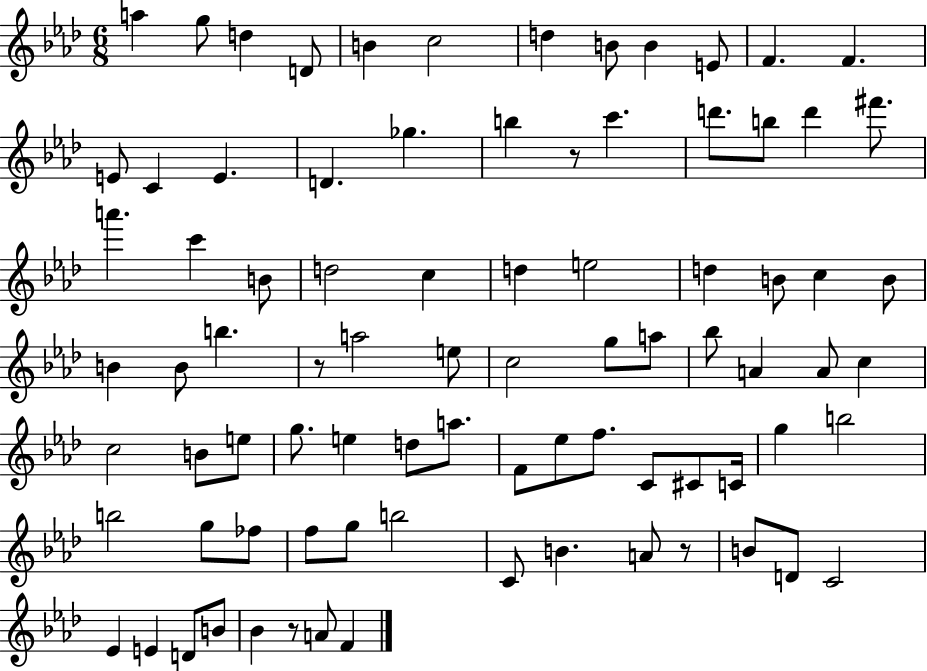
X:1
T:
M:6/8
L:1/8
K:Ab
=a2 g =d2 =D | =B2 c4 | =d2 =B =B2 =E | F3 F3 |
=E C2 =E3 | =D3 _g3 | =b2 z c'3 | =d'3/2 =b =d'2 ^f'3/2 |
=a'3 c'2 =B | =d4 c2 | =d2 =e4 | =d2 =B c2 =B |
=B2 =B =b3 | z =a4 =e | c4 g =a | b =A2 =A c2 |
c4 =B =e | g3/2 =e2 =d =a3/2 | F e f3/2 C ^C =C/2 | g2 =b4 |
=b4 g _f | f g =b4 | C =B3 =A z | =B =D C4 |
E2 =E2 =D =B | B2 z =A F2 |]